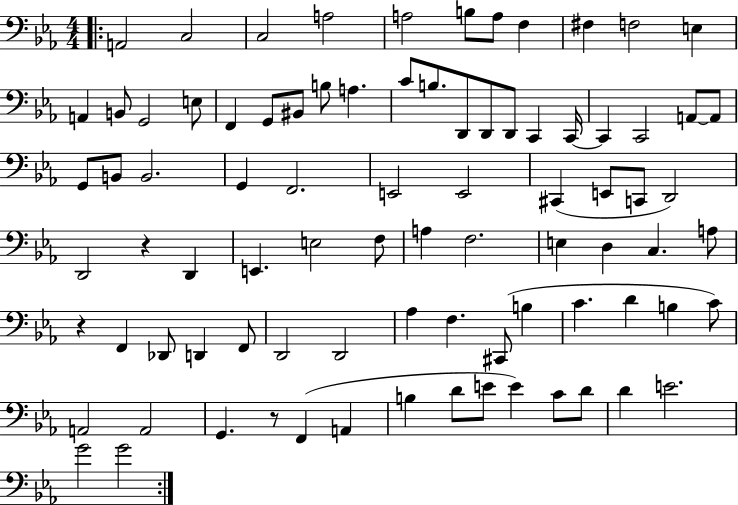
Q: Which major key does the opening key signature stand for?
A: Eb major